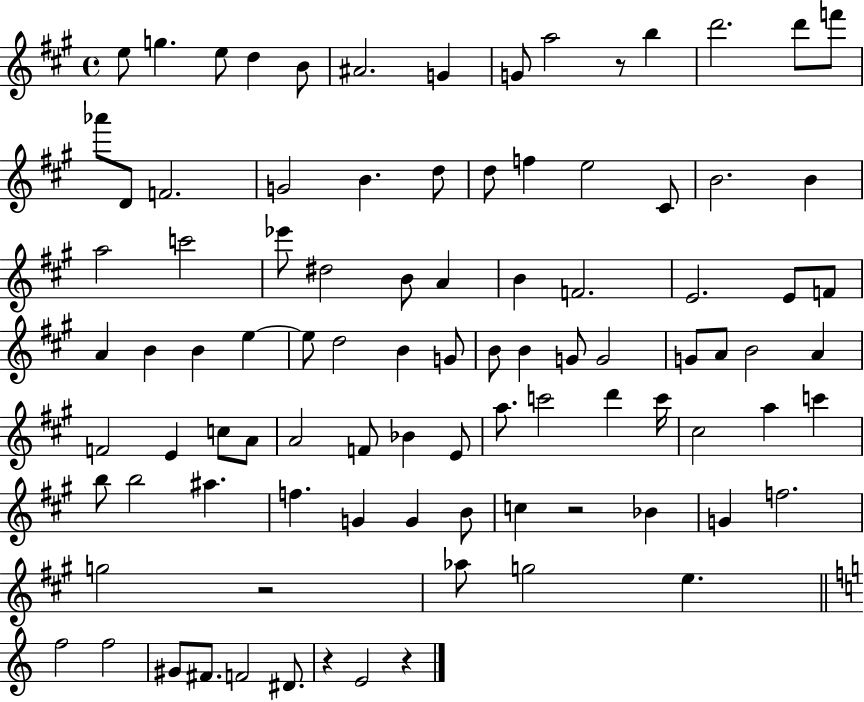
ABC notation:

X:1
T:
M:C
L:1/8
K:A
e =g3 e d2 B | ^A6 =G2 | =G a4 z b2 | d'6 d' =f' |
_a' D =F6 | =G4 B3 d | d =f2 e4 C | B6 B2 |
a4 =c'4 | _e' ^d4 B A2 | B2 =F6 | E6 E =F |
A2 B2 B2 e2- | e d4 B2 =G | B B2 =G =G4 | =G A B4 A2 |
=F4 E2 =c A | A4 =F _B2 E | a3/2 =c'4 d'2 =c'/2 | c4 a2 =c'2 |
b b4 ^a3 | =f3 =G2 =G2 B | =c2 z4 _B2 | =G2 =f6 |
=g4 z4 | _a =g4 e3 ||
K:Am
f4 f4 | ^G ^F3/2 =F4 ^D3/2 | z2 E4 z2 |]